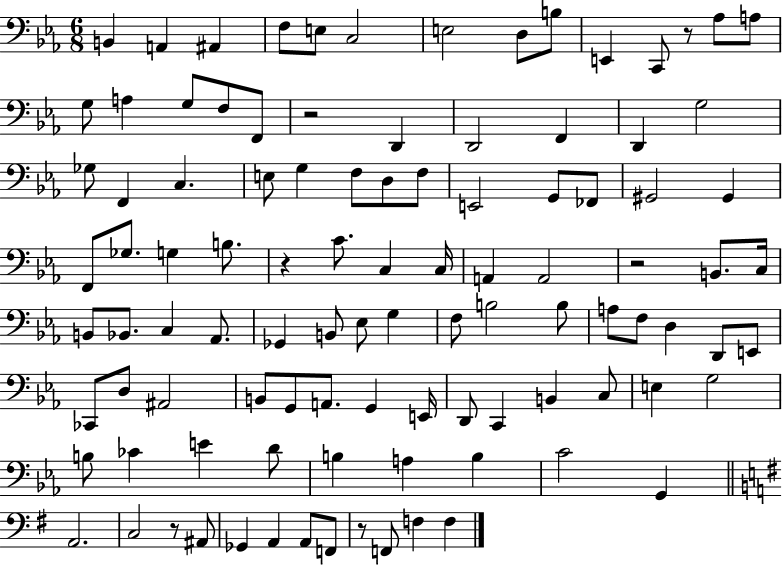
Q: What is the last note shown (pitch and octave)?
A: F3